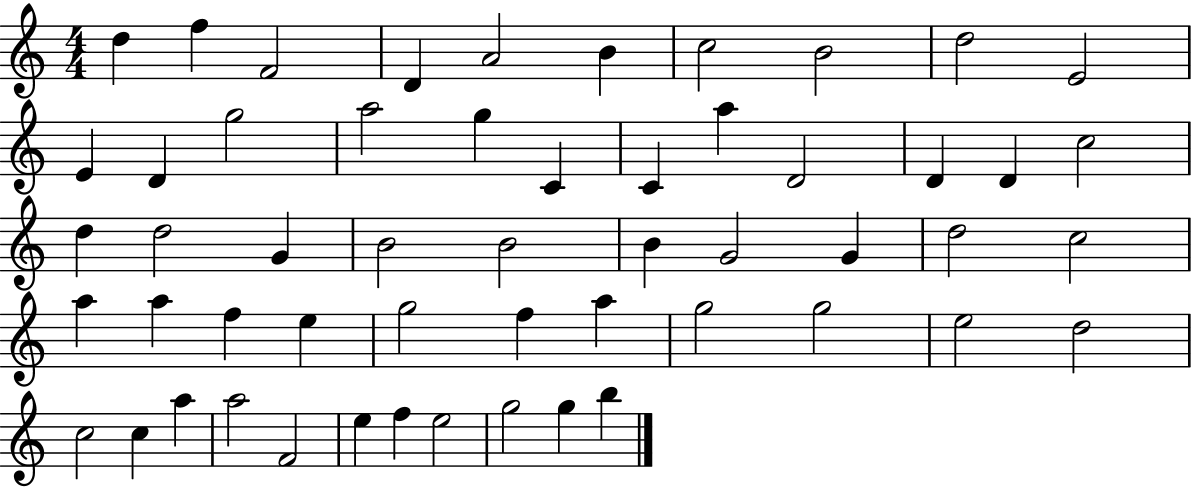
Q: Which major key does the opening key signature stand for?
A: C major